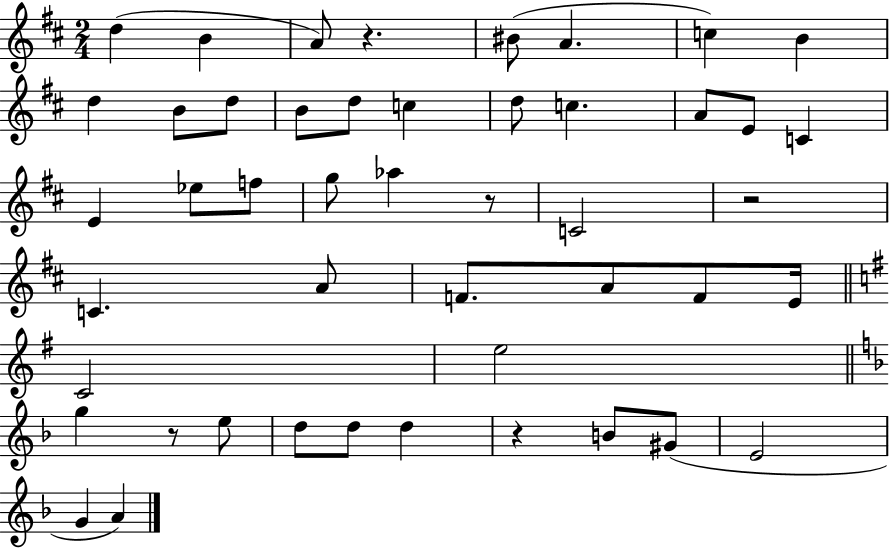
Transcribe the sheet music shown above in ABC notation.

X:1
T:
M:2/4
L:1/8
K:D
(d2 B2 | A) z3 | (^B A3 | =c2) B2 |
d2 B d | B d =c2 | d =c3 | A E =C2 |
E2 _e =f | g _a2 z | =C4 | z4 |
=C3 A | =F3/2 A =F E/2 ||
K:Em
C4 | e4 ||
K:Dm
g2 z e | d d d2 | z2 =B (^G | E4 |
G2 A2) |]